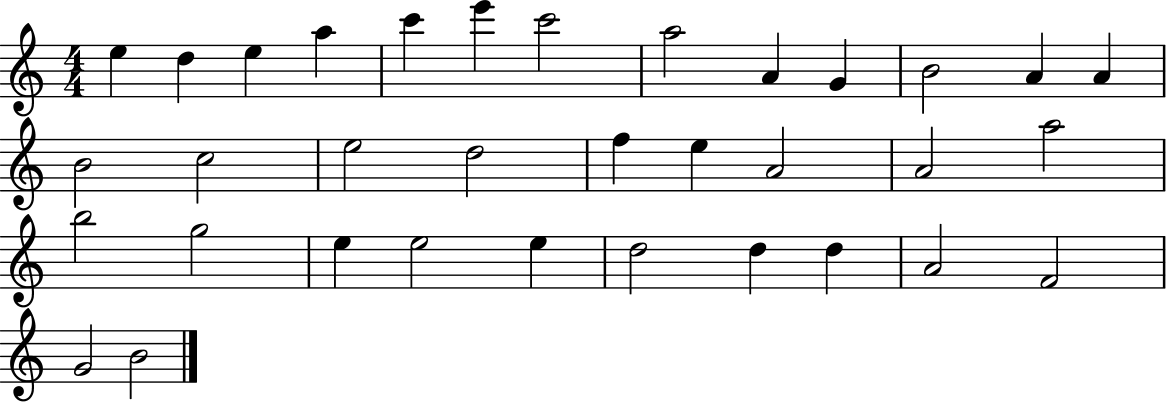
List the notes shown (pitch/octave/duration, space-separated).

E5/q D5/q E5/q A5/q C6/q E6/q C6/h A5/h A4/q G4/q B4/h A4/q A4/q B4/h C5/h E5/h D5/h F5/q E5/q A4/h A4/h A5/h B5/h G5/h E5/q E5/h E5/q D5/h D5/q D5/q A4/h F4/h G4/h B4/h